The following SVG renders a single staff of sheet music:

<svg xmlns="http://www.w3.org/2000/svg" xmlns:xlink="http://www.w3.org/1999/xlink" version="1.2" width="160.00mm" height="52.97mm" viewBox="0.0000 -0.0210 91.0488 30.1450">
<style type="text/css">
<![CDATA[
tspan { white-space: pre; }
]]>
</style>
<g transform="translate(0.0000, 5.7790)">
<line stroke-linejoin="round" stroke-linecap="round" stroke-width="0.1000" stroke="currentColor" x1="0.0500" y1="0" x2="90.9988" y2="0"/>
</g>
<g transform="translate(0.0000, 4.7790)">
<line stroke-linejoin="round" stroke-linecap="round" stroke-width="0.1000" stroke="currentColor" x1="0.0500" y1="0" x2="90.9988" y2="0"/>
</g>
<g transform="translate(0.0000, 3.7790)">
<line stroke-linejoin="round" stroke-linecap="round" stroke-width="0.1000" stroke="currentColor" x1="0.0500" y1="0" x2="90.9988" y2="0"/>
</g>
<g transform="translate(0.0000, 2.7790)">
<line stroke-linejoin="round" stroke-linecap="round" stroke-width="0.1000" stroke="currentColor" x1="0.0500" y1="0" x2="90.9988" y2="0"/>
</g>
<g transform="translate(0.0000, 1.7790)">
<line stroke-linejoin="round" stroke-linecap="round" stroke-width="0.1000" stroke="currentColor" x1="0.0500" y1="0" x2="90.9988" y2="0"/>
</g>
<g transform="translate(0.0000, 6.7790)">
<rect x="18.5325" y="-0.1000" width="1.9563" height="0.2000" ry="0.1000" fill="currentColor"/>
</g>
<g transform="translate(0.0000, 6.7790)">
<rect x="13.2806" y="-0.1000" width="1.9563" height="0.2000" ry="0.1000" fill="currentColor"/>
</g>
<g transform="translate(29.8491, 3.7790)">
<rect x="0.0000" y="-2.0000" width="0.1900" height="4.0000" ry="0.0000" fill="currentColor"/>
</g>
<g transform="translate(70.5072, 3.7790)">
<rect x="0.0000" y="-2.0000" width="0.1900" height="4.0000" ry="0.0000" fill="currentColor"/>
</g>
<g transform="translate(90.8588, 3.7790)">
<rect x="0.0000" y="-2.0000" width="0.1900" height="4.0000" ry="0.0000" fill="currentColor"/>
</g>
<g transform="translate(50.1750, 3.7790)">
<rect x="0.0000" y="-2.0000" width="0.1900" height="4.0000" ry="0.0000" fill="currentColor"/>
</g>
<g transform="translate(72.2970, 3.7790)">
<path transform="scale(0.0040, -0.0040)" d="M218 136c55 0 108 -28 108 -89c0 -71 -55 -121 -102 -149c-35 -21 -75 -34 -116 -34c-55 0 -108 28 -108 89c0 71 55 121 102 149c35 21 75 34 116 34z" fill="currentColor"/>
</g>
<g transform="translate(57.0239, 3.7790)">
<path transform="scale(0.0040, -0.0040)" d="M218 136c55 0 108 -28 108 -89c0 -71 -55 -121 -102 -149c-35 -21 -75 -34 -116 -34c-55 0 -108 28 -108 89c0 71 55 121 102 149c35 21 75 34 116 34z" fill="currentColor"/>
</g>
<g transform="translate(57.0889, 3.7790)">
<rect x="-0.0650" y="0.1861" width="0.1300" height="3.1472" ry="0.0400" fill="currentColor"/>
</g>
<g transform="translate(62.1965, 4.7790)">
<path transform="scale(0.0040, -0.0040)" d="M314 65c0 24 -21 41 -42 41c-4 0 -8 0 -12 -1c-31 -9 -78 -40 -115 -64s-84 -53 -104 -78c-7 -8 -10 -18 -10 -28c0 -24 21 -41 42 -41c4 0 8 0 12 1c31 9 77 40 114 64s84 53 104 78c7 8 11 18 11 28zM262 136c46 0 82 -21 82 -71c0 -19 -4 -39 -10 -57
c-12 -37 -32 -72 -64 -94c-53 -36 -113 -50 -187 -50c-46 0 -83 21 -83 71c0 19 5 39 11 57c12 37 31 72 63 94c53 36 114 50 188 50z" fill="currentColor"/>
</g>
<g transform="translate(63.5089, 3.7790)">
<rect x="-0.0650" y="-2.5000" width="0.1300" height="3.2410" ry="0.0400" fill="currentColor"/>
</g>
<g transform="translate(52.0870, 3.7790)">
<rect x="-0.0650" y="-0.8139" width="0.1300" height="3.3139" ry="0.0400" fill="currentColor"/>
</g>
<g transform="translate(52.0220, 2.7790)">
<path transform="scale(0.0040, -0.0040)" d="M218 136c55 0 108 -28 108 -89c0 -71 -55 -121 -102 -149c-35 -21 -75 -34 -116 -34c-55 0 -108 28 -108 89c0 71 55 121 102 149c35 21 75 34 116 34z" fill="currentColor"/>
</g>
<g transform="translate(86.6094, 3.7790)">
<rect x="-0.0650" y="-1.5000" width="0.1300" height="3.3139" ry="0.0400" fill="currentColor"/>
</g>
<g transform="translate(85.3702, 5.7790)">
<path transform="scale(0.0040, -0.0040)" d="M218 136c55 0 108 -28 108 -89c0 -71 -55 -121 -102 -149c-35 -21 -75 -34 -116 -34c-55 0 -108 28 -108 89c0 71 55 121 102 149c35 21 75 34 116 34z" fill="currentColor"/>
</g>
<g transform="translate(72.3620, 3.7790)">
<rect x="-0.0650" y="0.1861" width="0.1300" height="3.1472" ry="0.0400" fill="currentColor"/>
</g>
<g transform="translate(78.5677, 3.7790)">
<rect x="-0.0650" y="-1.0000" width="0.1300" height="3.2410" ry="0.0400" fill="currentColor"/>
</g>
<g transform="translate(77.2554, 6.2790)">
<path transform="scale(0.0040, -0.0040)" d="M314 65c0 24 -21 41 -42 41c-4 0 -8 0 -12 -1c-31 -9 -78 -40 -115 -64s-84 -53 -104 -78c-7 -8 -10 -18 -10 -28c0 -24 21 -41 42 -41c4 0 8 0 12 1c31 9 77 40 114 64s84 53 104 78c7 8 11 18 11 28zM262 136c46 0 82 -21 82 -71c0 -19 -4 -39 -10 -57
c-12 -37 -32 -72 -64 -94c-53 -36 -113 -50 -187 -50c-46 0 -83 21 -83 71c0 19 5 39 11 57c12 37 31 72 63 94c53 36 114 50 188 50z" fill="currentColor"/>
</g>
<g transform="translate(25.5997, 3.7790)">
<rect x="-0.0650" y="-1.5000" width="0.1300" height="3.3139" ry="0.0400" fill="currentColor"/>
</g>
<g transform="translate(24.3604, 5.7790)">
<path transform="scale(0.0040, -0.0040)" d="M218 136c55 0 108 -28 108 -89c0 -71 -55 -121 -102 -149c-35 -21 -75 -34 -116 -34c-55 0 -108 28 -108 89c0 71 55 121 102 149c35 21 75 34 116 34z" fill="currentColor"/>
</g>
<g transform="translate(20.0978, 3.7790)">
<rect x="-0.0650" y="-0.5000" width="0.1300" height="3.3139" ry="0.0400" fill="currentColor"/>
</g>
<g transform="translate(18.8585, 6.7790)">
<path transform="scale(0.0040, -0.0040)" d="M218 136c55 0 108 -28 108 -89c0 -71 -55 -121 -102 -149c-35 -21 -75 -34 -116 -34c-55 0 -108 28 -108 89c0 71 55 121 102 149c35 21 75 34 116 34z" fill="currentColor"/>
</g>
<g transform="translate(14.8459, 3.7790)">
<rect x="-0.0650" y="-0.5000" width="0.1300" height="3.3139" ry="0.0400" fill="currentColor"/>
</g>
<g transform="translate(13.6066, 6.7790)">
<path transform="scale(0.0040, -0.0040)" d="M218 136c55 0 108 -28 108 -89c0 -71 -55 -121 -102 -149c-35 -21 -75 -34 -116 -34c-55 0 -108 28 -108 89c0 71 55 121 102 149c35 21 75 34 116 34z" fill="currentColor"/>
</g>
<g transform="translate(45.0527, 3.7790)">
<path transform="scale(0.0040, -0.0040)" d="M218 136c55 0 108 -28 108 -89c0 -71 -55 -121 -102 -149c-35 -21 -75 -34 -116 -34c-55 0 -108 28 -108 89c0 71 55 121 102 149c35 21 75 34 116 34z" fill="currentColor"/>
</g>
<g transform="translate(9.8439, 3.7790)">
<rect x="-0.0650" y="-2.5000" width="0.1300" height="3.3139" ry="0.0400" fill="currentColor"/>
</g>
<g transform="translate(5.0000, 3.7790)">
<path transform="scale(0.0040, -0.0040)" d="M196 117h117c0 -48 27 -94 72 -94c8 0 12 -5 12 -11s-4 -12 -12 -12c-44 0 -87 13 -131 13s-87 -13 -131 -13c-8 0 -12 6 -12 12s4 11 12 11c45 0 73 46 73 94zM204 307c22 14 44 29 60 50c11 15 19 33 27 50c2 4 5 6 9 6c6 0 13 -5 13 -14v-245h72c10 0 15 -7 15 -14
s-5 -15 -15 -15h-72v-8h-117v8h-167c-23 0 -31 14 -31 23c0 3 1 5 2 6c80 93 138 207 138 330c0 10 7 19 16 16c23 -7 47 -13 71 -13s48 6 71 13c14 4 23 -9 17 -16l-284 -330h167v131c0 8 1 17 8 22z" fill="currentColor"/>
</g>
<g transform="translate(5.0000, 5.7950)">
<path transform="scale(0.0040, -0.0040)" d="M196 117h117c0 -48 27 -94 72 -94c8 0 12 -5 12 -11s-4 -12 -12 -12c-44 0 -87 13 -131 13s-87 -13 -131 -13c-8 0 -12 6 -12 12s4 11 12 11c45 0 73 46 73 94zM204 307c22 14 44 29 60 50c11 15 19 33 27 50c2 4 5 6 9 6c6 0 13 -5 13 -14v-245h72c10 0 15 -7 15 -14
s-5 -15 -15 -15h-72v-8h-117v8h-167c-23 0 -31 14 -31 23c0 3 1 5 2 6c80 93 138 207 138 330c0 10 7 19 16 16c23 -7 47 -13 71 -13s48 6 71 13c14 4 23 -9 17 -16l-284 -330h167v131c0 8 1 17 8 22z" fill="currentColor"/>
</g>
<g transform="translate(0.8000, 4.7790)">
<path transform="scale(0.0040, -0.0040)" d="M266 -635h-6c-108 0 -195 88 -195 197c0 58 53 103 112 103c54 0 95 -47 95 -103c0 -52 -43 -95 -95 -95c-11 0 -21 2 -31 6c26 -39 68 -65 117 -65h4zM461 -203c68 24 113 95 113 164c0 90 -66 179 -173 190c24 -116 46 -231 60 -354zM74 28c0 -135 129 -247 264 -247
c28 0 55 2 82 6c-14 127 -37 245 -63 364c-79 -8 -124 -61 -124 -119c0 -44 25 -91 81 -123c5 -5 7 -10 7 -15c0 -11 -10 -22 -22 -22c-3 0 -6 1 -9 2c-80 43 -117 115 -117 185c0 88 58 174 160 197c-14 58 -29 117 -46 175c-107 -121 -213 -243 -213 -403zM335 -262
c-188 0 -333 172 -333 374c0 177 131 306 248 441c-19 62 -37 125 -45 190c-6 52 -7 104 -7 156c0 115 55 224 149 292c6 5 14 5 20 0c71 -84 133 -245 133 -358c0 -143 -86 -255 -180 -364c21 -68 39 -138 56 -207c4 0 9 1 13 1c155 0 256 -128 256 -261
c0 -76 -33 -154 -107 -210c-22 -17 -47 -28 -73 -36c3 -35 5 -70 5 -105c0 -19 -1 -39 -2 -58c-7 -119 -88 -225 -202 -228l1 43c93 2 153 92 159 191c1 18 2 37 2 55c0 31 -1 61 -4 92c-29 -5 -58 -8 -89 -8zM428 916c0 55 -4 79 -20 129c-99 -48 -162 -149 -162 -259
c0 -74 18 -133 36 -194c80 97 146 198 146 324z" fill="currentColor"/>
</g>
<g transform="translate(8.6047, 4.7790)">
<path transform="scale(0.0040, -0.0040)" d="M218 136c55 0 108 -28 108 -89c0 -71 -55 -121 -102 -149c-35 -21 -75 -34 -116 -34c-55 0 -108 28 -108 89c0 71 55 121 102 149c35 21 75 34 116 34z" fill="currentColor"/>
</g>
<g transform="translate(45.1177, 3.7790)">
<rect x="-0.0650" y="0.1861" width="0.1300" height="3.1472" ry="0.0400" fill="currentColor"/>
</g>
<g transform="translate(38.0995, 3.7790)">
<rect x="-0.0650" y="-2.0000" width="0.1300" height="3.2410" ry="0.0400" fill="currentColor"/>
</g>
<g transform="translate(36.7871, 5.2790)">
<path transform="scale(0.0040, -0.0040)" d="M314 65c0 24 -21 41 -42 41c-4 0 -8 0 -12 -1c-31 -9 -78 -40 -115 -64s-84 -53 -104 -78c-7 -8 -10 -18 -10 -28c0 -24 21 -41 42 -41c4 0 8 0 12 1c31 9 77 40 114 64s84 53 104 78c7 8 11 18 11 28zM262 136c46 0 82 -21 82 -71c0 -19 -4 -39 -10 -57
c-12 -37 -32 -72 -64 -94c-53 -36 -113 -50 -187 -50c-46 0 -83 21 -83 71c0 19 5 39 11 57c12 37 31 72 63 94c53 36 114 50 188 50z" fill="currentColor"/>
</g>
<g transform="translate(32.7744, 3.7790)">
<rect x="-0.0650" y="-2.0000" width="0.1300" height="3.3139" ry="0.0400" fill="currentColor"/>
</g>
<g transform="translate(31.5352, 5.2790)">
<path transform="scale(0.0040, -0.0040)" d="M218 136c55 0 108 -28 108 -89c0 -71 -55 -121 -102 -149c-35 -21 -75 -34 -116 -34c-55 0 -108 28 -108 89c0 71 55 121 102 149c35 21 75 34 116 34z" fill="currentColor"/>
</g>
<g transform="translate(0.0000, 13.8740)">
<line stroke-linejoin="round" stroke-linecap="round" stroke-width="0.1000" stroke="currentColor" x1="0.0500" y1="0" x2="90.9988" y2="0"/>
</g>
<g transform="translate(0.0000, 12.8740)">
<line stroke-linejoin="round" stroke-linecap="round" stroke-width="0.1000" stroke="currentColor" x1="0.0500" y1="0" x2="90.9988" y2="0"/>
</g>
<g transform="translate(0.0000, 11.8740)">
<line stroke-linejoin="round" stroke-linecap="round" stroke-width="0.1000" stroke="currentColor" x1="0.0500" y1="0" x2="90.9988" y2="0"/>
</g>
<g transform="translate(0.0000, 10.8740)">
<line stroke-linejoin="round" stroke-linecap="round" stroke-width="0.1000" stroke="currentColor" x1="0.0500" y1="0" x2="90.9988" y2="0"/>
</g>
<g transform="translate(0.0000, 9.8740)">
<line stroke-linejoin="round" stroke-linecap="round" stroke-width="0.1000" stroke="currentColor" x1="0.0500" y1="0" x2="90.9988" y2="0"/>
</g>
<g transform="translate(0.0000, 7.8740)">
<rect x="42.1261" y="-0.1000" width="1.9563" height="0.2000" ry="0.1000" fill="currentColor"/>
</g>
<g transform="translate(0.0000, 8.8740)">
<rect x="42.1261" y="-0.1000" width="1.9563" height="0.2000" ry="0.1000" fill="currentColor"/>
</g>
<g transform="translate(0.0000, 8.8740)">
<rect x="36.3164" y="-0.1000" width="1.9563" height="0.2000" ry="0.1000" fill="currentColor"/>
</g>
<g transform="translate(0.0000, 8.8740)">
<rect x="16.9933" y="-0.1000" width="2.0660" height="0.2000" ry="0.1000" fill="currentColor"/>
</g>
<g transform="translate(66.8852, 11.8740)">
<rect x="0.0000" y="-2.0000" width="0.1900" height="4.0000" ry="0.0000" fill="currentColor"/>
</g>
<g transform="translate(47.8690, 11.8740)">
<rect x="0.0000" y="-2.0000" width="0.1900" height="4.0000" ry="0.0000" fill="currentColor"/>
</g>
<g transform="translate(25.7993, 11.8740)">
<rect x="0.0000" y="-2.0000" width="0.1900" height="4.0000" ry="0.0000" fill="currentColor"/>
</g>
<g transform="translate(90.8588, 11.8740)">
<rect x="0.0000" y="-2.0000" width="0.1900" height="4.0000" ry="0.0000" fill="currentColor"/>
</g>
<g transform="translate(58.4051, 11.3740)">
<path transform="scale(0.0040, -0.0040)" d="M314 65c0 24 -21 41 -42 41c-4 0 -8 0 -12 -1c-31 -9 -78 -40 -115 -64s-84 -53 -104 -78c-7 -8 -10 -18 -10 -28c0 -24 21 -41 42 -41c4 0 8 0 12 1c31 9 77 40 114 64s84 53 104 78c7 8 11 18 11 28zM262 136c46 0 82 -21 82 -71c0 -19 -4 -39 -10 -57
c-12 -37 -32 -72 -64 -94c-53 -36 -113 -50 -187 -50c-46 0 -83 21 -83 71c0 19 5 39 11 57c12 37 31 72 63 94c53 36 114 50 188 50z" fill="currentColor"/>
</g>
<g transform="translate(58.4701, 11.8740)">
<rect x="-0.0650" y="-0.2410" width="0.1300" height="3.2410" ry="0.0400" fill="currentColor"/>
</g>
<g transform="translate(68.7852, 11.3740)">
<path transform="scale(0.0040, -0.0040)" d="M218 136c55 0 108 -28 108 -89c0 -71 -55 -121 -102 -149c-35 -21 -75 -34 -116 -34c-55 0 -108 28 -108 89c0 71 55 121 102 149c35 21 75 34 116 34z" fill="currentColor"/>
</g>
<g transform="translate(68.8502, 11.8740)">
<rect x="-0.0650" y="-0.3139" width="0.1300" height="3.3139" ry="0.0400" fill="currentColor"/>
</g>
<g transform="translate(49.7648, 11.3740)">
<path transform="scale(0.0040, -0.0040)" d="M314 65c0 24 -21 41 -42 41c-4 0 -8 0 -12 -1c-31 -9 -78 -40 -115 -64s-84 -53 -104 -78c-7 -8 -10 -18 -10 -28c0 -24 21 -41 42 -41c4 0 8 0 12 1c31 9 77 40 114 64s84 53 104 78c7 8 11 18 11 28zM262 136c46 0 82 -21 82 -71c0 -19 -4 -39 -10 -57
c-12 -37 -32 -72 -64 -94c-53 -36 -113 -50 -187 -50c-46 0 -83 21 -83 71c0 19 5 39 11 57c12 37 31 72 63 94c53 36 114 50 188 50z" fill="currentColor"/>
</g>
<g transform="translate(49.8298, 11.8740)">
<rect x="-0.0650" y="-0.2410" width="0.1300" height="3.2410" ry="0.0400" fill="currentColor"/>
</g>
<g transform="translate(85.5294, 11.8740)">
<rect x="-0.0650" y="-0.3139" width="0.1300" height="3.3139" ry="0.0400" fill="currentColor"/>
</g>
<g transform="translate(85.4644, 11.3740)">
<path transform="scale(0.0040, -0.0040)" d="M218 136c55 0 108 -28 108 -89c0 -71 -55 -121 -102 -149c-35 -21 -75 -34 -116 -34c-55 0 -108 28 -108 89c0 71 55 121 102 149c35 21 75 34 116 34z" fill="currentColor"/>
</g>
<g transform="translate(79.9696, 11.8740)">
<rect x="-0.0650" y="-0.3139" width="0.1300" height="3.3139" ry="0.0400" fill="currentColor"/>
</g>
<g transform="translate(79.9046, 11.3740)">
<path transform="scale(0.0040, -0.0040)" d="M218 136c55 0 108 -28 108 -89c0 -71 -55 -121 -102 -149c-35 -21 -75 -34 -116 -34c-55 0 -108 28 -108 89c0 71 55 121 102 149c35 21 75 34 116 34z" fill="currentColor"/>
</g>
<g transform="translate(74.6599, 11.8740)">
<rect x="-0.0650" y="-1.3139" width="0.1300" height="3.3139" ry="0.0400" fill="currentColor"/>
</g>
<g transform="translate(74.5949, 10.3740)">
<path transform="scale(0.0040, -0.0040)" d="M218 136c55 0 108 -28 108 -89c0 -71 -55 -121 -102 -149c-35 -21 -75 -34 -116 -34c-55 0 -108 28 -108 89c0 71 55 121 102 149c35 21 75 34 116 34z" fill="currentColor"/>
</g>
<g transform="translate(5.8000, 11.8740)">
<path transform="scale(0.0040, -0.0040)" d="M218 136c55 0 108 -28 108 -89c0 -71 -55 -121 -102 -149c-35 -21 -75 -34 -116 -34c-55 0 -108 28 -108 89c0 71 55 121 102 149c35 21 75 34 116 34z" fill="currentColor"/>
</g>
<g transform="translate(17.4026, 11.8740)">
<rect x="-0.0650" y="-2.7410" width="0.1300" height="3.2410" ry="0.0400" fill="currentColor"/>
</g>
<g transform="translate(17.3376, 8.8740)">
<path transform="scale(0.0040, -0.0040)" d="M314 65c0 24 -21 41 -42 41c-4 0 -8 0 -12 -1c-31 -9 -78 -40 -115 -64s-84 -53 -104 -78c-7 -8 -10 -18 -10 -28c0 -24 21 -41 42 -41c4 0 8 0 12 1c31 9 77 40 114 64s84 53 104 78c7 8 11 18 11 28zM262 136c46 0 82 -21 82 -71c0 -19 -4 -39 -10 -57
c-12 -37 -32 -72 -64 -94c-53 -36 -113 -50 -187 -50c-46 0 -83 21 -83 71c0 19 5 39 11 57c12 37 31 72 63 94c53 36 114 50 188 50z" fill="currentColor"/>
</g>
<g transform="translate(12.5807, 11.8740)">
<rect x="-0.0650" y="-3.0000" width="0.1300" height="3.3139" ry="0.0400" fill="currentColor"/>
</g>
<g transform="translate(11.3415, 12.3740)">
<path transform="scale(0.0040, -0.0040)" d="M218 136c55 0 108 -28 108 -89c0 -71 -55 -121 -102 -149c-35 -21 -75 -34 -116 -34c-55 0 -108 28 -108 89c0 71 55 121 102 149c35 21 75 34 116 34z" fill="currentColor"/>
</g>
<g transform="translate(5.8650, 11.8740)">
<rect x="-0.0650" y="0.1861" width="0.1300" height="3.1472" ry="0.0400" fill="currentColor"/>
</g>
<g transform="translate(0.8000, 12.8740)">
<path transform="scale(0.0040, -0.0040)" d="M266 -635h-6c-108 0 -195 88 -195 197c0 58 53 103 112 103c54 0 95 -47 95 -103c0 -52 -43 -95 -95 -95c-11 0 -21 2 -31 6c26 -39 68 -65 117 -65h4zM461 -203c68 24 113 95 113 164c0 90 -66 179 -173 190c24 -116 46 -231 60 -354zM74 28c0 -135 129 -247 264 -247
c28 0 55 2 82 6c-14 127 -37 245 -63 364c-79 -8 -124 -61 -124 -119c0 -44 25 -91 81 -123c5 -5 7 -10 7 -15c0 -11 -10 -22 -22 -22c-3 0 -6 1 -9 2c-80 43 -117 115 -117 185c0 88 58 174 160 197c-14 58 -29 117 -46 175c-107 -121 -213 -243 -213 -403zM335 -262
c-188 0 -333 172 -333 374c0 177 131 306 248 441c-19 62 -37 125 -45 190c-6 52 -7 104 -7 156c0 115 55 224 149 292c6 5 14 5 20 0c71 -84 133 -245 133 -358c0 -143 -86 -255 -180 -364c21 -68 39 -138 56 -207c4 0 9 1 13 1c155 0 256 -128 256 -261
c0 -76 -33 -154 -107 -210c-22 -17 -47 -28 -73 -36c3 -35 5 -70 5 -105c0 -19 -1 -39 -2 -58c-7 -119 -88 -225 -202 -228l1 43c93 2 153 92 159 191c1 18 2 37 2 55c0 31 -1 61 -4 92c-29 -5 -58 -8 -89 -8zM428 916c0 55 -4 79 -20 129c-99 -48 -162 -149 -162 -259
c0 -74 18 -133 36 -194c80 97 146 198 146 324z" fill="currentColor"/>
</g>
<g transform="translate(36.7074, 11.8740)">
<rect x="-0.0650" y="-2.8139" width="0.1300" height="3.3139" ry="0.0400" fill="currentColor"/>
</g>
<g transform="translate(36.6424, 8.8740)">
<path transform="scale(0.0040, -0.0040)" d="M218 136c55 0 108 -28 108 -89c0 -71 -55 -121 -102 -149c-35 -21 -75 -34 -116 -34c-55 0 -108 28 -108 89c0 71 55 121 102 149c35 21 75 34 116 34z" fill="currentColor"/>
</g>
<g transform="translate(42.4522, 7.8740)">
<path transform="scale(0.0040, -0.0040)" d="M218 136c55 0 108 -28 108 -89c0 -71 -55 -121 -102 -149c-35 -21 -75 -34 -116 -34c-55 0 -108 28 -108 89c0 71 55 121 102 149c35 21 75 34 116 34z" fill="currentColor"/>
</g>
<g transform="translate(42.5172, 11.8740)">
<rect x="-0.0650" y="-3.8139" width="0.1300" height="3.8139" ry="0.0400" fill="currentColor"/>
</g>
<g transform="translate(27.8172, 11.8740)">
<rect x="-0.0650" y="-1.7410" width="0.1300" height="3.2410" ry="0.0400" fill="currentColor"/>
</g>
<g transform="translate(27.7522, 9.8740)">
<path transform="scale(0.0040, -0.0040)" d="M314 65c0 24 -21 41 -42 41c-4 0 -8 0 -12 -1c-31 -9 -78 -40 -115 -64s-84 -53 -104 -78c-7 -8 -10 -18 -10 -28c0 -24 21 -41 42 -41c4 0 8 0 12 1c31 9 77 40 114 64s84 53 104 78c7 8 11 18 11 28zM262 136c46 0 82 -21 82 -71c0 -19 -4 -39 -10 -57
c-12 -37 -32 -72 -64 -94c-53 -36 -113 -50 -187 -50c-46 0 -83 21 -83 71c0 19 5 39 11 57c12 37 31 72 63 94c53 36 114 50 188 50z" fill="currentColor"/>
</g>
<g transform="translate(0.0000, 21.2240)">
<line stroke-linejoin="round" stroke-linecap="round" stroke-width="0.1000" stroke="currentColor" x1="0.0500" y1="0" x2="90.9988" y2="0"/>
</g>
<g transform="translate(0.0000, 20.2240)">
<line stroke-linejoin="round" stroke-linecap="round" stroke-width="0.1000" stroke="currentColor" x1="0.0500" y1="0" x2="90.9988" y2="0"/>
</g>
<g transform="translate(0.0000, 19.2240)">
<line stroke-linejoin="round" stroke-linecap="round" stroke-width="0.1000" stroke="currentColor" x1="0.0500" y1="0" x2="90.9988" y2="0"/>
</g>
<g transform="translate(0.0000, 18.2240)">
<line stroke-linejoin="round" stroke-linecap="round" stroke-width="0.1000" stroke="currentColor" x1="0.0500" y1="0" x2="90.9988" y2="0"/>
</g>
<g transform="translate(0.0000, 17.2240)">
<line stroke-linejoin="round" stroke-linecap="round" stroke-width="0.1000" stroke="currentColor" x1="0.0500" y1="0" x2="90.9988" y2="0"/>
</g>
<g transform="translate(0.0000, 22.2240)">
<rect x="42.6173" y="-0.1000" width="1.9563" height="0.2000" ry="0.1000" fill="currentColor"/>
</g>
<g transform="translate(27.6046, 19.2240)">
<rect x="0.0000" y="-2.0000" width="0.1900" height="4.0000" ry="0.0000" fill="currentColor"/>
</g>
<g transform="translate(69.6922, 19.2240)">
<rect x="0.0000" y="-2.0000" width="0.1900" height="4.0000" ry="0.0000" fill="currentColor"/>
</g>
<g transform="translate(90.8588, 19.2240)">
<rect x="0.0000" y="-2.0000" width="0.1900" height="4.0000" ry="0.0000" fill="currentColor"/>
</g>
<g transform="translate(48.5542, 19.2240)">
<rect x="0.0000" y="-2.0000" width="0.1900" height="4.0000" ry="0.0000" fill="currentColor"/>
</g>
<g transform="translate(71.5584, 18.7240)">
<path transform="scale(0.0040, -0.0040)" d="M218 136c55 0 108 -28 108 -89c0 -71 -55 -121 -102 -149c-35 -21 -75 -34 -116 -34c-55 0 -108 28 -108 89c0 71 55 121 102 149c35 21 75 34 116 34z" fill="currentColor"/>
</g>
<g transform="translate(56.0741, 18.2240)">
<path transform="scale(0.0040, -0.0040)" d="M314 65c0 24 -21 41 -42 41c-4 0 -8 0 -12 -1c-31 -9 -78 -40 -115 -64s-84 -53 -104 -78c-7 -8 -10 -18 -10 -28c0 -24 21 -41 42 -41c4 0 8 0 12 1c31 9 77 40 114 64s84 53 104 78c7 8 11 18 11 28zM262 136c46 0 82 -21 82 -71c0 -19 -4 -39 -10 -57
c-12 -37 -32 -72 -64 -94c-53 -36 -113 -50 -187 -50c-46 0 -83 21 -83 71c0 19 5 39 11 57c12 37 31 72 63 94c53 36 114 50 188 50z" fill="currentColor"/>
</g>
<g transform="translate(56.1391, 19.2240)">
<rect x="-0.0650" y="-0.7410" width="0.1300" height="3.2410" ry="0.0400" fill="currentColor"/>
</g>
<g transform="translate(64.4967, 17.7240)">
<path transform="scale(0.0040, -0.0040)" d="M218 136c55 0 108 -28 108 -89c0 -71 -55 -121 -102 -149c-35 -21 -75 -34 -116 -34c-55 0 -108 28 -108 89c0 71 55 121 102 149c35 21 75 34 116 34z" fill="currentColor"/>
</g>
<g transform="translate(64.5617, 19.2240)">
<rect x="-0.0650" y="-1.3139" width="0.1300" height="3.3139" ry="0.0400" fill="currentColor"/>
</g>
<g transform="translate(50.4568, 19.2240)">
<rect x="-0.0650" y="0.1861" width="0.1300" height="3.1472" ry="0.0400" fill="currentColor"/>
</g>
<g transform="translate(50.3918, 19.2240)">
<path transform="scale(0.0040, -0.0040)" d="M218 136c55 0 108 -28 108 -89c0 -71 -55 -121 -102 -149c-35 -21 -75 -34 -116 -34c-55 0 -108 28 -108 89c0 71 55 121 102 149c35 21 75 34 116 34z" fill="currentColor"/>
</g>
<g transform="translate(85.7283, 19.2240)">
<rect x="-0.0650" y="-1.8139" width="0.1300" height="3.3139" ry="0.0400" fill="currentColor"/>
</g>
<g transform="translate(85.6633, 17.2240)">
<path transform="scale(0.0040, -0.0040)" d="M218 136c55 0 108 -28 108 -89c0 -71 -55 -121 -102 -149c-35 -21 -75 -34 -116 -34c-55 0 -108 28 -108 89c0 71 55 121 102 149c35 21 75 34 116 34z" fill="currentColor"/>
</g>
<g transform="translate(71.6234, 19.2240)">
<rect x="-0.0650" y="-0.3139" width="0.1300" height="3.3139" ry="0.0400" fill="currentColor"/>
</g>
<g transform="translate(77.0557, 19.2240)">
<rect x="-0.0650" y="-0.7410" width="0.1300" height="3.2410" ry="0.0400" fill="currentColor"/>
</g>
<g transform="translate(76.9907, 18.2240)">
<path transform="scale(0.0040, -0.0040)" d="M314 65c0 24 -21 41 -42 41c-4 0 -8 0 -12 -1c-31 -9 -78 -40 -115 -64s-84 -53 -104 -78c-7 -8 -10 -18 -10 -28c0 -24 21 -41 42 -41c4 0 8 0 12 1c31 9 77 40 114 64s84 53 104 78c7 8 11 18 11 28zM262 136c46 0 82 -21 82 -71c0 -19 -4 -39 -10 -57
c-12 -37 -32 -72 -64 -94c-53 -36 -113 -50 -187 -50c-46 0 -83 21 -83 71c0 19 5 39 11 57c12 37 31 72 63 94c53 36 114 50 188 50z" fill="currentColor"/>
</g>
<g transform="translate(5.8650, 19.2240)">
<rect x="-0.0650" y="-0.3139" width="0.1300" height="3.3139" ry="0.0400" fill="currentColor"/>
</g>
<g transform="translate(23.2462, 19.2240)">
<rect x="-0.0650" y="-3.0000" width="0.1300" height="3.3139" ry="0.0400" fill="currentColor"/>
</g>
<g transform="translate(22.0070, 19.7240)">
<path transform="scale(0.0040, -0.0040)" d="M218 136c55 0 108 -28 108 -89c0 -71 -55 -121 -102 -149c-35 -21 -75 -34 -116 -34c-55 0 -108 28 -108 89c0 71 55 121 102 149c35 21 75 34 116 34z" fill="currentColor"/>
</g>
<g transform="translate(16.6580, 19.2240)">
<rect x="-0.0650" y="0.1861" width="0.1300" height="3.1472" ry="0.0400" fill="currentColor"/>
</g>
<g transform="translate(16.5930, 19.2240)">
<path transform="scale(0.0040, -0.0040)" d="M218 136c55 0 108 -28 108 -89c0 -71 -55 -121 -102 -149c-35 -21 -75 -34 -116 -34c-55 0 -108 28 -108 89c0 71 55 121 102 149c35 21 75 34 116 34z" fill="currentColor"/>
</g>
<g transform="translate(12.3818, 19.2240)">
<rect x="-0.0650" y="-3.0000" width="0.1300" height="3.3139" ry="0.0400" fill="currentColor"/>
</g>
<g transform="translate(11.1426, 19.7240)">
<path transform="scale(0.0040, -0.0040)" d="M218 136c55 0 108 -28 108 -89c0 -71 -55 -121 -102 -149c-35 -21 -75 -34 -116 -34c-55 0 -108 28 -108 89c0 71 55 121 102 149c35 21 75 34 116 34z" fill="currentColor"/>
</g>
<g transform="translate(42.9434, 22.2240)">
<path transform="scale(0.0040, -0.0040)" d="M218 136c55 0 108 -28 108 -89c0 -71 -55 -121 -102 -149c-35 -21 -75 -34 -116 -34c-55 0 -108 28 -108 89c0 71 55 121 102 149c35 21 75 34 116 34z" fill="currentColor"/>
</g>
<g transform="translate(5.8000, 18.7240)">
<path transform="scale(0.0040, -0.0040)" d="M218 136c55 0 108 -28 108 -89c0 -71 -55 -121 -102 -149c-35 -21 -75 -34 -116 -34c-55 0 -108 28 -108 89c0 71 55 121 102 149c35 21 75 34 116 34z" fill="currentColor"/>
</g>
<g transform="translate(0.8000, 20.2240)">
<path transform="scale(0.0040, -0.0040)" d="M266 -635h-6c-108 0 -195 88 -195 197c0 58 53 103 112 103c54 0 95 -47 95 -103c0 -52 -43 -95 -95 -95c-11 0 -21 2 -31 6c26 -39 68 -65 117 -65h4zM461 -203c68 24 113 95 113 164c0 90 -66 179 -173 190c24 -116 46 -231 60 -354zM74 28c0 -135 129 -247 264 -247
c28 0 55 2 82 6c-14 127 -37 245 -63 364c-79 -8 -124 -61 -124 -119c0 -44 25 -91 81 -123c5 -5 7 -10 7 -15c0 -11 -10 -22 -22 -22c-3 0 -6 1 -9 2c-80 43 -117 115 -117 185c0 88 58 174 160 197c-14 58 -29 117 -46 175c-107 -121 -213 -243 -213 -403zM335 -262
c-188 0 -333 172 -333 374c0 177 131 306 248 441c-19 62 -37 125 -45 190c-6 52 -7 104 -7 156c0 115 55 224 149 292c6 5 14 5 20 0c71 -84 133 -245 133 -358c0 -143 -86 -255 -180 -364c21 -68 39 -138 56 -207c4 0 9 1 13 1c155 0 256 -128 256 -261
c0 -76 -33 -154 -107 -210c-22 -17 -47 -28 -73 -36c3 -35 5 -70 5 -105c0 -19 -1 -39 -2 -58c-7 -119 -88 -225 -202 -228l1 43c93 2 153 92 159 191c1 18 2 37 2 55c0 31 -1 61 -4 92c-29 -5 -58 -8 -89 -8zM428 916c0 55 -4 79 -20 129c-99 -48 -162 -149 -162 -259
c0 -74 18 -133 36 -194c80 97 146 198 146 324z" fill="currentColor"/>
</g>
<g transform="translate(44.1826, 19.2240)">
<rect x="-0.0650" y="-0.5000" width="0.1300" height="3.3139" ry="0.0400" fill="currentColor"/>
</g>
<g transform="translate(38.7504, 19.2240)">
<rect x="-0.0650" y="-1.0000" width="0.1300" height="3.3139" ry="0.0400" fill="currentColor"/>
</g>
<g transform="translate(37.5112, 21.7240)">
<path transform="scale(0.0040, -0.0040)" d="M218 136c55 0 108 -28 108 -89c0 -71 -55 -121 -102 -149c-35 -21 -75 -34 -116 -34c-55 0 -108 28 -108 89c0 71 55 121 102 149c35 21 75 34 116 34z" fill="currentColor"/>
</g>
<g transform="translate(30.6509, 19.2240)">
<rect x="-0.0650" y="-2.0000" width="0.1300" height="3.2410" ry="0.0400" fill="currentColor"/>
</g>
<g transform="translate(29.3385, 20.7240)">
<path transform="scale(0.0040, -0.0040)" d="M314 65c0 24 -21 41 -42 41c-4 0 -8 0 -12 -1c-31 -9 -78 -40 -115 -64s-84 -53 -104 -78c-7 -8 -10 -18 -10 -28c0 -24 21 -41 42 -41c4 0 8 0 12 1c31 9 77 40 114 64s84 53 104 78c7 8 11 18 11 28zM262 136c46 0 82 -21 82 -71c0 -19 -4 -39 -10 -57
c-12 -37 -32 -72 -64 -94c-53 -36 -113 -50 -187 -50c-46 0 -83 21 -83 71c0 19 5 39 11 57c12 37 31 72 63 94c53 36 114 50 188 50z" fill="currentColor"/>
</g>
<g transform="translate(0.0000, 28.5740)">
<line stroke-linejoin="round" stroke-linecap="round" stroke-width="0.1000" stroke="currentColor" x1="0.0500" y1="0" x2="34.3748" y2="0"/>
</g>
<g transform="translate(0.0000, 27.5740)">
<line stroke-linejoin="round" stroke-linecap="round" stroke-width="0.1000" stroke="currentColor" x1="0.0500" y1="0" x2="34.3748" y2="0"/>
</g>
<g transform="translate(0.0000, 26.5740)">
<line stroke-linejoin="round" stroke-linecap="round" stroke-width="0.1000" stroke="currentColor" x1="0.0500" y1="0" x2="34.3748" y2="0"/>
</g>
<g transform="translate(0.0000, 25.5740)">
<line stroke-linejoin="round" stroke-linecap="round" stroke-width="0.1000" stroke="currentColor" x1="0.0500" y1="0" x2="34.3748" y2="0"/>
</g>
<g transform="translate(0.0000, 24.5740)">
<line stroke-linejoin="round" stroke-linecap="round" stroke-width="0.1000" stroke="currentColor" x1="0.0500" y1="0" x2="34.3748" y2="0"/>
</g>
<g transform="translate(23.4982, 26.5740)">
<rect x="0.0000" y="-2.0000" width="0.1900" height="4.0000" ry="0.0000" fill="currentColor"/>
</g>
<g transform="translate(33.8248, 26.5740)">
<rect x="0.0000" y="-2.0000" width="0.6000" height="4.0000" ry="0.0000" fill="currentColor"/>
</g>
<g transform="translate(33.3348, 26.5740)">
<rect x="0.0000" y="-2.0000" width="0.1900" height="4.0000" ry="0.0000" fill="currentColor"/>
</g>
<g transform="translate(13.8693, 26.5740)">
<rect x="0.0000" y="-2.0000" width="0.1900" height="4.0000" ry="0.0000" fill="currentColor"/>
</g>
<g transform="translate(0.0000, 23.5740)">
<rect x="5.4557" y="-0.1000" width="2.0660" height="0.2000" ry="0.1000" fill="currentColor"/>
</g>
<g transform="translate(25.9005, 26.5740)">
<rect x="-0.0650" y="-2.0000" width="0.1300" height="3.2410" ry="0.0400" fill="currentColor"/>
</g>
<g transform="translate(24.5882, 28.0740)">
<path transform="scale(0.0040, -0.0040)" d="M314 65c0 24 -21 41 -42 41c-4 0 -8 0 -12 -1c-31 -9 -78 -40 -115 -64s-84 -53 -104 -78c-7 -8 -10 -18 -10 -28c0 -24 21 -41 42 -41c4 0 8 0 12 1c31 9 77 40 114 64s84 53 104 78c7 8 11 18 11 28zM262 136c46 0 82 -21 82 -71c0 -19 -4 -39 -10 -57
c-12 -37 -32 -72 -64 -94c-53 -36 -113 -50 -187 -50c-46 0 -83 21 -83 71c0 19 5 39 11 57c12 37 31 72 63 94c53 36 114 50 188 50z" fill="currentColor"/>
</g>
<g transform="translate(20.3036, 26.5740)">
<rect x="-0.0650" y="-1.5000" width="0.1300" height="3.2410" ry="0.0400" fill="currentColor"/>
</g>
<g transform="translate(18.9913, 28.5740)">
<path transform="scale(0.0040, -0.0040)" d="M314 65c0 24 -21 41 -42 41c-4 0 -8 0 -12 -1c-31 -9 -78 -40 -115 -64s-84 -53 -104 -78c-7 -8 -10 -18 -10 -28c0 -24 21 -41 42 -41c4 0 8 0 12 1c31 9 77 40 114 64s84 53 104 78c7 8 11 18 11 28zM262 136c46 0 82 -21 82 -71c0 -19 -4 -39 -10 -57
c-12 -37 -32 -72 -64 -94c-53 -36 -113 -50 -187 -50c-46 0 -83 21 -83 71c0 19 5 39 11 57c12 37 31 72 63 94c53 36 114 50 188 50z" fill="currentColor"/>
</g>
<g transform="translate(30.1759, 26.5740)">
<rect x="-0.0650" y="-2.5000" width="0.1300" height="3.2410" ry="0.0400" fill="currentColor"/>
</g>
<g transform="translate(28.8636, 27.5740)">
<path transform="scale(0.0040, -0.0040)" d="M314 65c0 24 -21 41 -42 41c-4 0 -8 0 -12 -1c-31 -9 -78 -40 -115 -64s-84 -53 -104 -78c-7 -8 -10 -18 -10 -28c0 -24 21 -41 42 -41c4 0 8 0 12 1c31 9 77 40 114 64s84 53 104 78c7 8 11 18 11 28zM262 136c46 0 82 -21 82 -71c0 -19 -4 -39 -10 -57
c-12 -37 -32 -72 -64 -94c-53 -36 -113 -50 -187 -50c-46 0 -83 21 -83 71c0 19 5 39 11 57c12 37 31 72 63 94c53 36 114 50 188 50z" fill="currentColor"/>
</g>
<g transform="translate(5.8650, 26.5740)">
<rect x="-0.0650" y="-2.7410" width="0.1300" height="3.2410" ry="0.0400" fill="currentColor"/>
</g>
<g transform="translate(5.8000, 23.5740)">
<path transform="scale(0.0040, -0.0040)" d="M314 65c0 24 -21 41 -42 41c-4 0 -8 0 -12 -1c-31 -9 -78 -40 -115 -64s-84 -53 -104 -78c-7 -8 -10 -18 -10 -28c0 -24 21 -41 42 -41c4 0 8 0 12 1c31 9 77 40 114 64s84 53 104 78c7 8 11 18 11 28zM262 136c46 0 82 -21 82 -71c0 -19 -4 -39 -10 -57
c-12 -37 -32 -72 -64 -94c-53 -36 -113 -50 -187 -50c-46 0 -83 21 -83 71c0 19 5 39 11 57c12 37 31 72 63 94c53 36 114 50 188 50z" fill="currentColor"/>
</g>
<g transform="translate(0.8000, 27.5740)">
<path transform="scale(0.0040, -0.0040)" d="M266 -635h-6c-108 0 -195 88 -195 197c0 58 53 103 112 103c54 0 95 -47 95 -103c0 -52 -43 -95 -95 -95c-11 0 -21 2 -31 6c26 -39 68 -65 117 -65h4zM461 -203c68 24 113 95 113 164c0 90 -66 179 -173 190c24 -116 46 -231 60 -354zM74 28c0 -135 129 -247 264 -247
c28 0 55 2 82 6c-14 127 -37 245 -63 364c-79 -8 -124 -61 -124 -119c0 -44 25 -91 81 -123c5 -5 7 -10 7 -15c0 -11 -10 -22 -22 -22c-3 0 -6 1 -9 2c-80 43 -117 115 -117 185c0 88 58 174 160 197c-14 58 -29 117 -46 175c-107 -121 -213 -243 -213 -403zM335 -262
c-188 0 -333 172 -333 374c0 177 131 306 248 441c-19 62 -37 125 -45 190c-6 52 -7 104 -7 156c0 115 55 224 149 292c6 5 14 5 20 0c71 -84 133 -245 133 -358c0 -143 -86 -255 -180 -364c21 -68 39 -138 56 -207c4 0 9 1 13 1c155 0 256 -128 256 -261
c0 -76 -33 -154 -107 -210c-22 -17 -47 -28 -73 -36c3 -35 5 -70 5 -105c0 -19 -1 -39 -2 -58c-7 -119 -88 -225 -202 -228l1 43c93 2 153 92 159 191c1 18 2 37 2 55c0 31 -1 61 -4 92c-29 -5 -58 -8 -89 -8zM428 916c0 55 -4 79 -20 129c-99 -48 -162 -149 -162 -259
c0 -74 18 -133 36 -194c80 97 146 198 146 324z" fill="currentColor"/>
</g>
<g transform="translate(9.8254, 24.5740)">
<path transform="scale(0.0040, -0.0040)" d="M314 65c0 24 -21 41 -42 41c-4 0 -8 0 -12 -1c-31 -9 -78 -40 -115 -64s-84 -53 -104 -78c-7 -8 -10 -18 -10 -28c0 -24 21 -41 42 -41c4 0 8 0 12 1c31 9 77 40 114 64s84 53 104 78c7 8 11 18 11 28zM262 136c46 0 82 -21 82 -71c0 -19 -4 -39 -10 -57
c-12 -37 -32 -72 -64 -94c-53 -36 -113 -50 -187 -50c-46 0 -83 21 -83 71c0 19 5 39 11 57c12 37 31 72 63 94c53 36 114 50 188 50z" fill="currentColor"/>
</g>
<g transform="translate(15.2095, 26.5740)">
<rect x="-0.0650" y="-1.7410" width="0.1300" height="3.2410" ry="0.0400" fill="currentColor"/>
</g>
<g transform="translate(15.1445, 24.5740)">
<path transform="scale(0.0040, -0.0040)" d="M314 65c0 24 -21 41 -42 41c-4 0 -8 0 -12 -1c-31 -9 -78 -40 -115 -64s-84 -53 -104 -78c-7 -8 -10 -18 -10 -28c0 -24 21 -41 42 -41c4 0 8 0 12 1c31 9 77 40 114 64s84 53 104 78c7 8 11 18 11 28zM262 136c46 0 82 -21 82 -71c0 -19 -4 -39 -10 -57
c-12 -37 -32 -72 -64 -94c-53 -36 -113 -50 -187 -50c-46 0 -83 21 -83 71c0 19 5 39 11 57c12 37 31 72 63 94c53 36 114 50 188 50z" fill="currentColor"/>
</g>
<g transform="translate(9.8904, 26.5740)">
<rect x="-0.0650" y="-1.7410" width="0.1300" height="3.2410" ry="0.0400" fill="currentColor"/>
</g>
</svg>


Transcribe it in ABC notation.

X:1
T:
M:4/4
L:1/8
K:C
G2 C2 C2 E2 | F2 F4 B2 | d2 B2 G4 | B2 D4 E2 |
B2 A2 a4 | f4 a2 c'2 | c4 c4 | c2 e2 c2 c2 |
c2 A2 B2 A2 | F4 D2 C2 | B2 d4 e2 | c2 d4 f2 |
a4 f4 | f4 E4 | F4 G4 |]